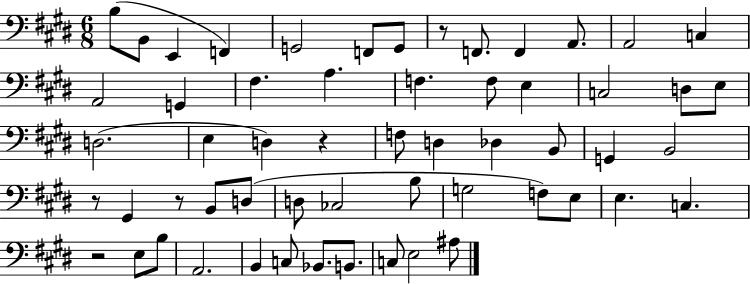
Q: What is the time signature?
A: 6/8